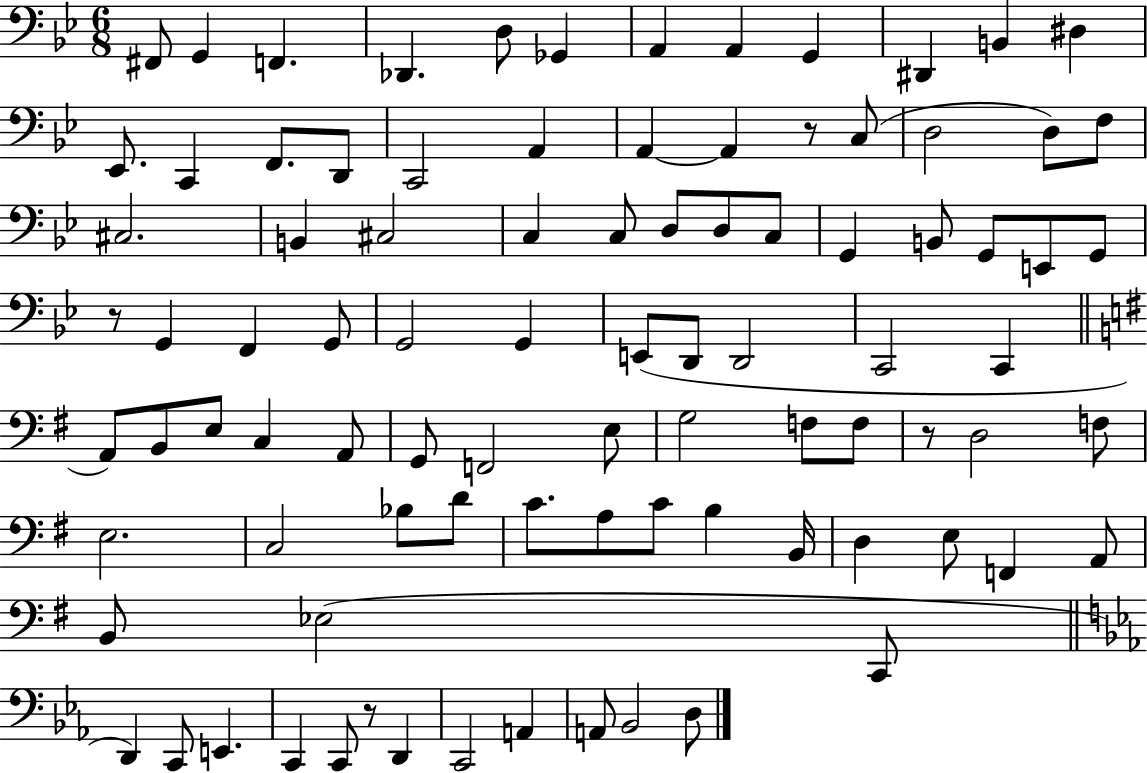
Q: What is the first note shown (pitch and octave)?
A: F#2